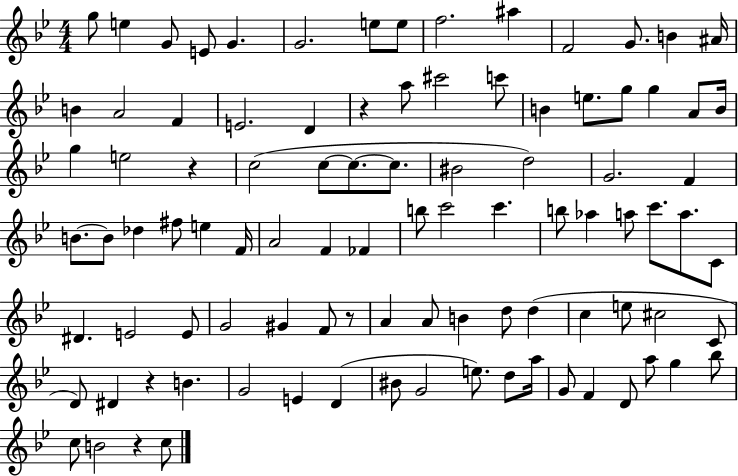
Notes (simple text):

G5/e E5/q G4/e E4/e G4/q. G4/h. E5/e E5/e F5/h. A#5/q F4/h G4/e. B4/q A#4/s B4/q A4/h F4/q E4/h. D4/q R/q A5/e C#6/h C6/e B4/q E5/e. G5/e G5/q A4/e B4/s G5/q E5/h R/q C5/h C5/e C5/e. C5/e. B#4/h D5/h G4/h. F4/q B4/e. B4/e Db5/q F#5/e E5/q F4/s A4/h F4/q Fb4/q B5/e C6/h C6/q. B5/e Ab5/q A5/e C6/e. A5/e. C4/e D#4/q. E4/h E4/e G4/h G#4/q F4/e R/e A4/q A4/e B4/q D5/e D5/q C5/q E5/e C#5/h C4/e D4/e D#4/q R/q B4/q. G4/h E4/q D4/q B#4/e G4/h E5/e. D5/e A5/s G4/e F4/q D4/e A5/e G5/q Bb5/e C5/e B4/h R/q C5/e